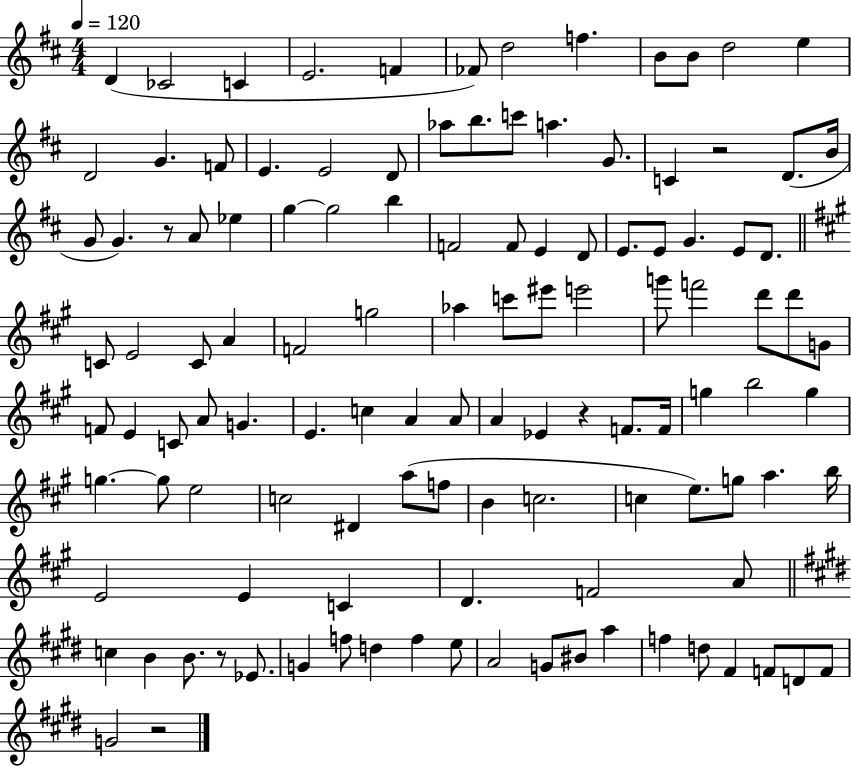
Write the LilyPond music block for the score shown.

{
  \clef treble
  \numericTimeSignature
  \time 4/4
  \key d \major
  \tempo 4 = 120
  d'4( ces'2 c'4 | e'2. f'4 | fes'8) d''2 f''4. | b'8 b'8 d''2 e''4 | \break d'2 g'4. f'8 | e'4. e'2 d'8 | aes''8 b''8. c'''8 a''4. g'8. | c'4 r2 d'8.( b'16 | \break g'8 g'4.) r8 a'8 ees''4 | g''4~ g''2 b''4 | f'2 f'8 e'4 d'8 | e'8. e'8 g'4. e'8 d'8. | \break \bar "||" \break \key a \major c'8 e'2 c'8 a'4 | f'2 g''2 | aes''4 c'''8 eis'''8 e'''2 | g'''8 f'''2 d'''8 d'''8 g'8 | \break f'8 e'4 c'8 a'8 g'4. | e'4. c''4 a'4 a'8 | a'4 ees'4 r4 f'8. f'16 | g''4 b''2 g''4 | \break g''4.~ g''8 e''2 | c''2 dis'4 a''8( f''8 | b'4 c''2. | c''4 e''8.) g''8 a''4. b''16 | \break e'2 e'4 c'4 | d'4. f'2 a'8 | \bar "||" \break \key e \major c''4 b'4 b'8. r8 ees'8. | g'4 f''8 d''4 f''4 e''8 | a'2 g'8 bis'8 a''4 | f''4 d''8 fis'4 f'8 d'8 f'8 | \break g'2 r2 | \bar "|."
}